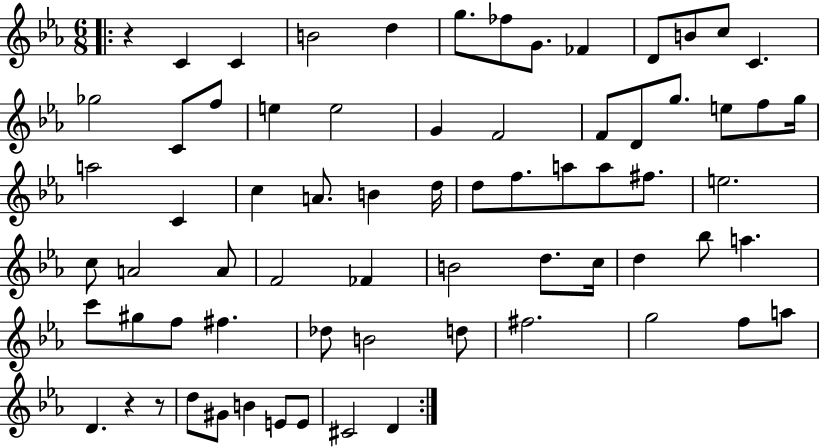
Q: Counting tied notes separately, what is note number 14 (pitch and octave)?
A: C4